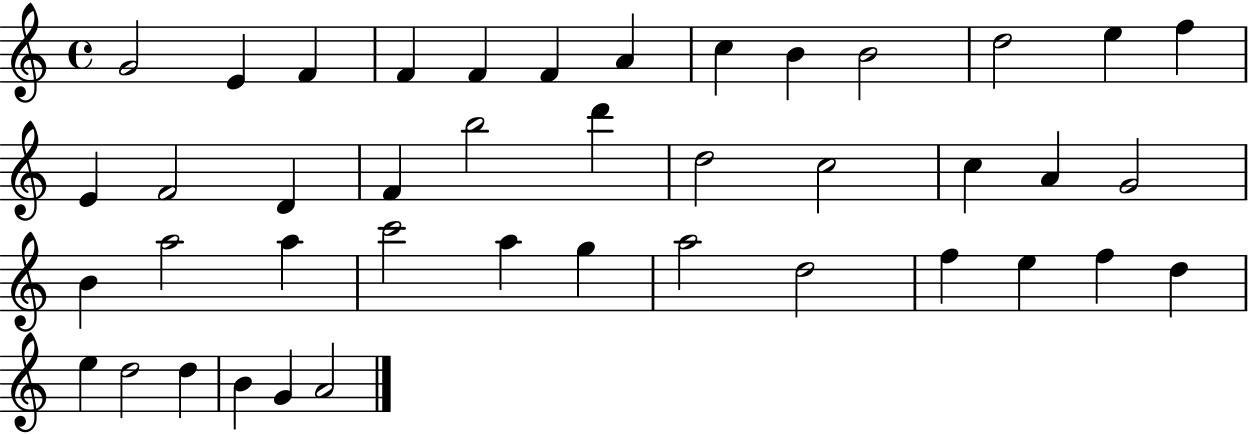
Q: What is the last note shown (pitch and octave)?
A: A4